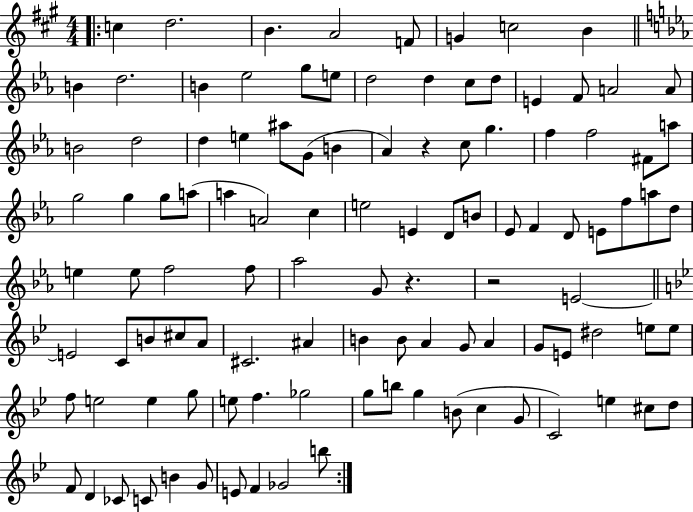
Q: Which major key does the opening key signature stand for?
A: A major